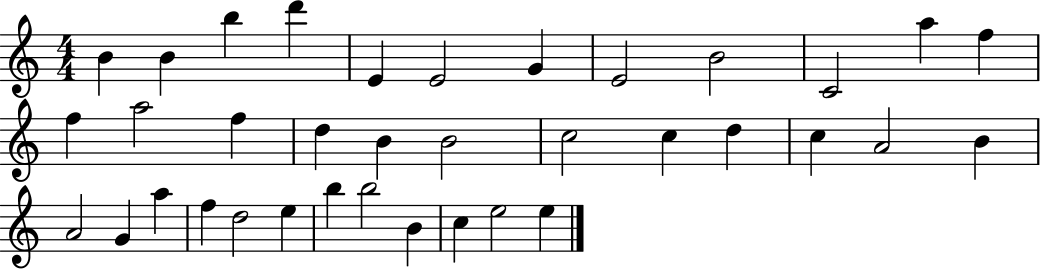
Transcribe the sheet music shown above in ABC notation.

X:1
T:
M:4/4
L:1/8
K:C
B2 B2 b2 d'2 | E2 E4 G2 | E4 B4 | C4 a2 f2 |
f2 a4 f2 | d2 B2 B4 | c4 c2 d2 | c2 A4 B2 |
A4 G2 a2 | f2 d4 e2 | b2 b4 B2 | c2 e4 e2 |]